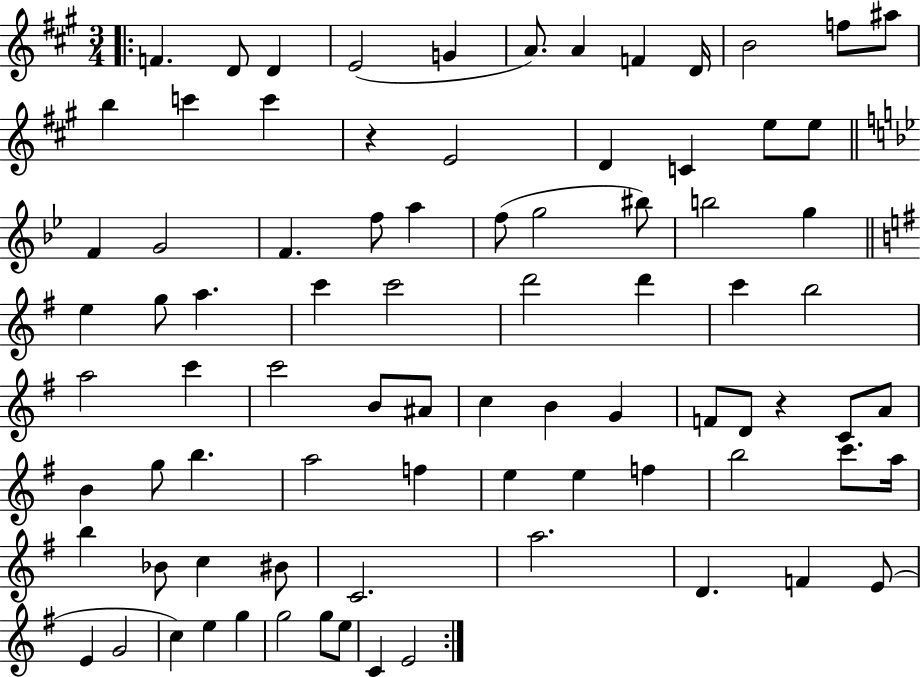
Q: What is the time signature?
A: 3/4